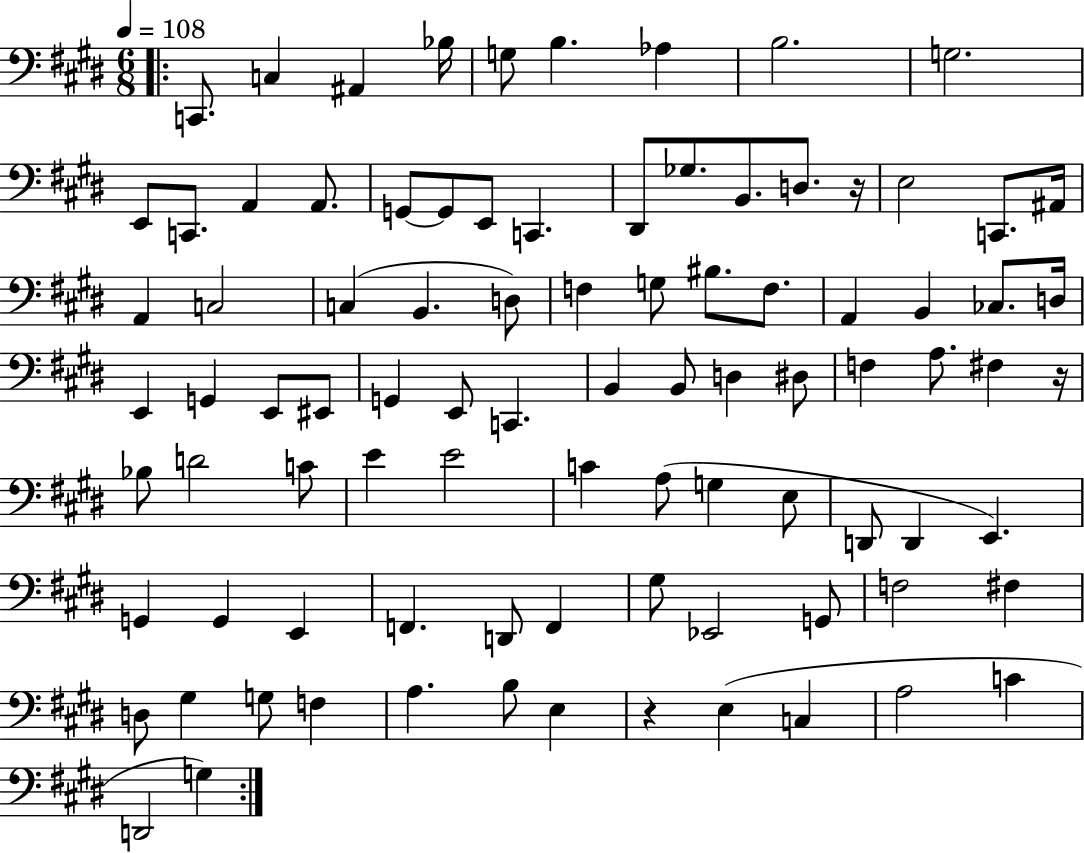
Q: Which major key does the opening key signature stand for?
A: E major